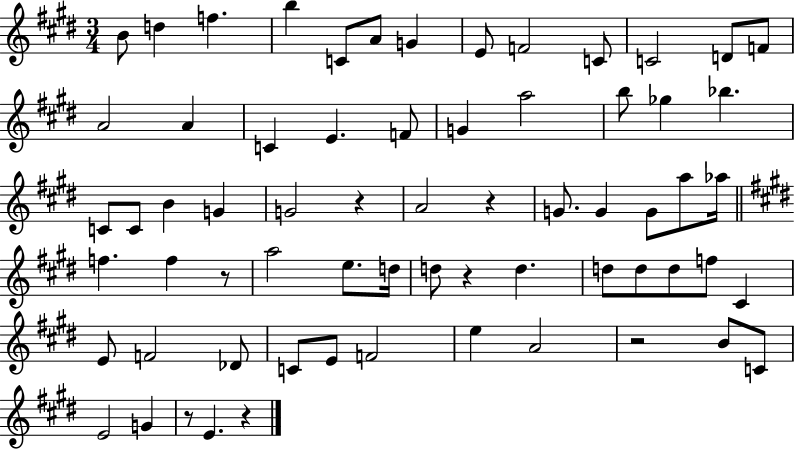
{
  \clef treble
  \numericTimeSignature
  \time 3/4
  \key e \major
  b'8 d''4 f''4. | b''4 c'8 a'8 g'4 | e'8 f'2 c'8 | c'2 d'8 f'8 | \break a'2 a'4 | c'4 e'4. f'8 | g'4 a''2 | b''8 ges''4 bes''4. | \break c'8 c'8 b'4 g'4 | g'2 r4 | a'2 r4 | g'8. g'4 g'8 a''8 aes''16 | \break \bar "||" \break \key e \major f''4. f''4 r8 | a''2 e''8. d''16 | d''8 r4 d''4. | d''8 d''8 d''8 f''8 cis'4 | \break e'8 f'2 des'8 | c'8 e'8 f'2 | e''4 a'2 | r2 b'8 c'8 | \break e'2 g'4 | r8 e'4. r4 | \bar "|."
}